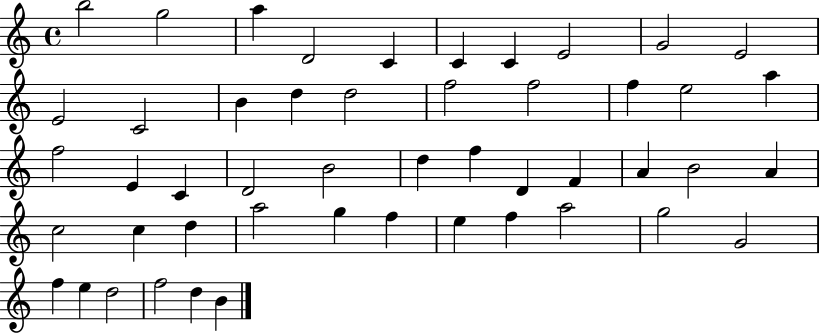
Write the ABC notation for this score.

X:1
T:
M:C
L:1/8
K:C
b4 g4 | a2 D4 C2 | C2 C2 E4 | G4 E4 |
E4 C4 | B2 d2 d4 | f4 f4 | f2 e4 a2 |
f4 E2 C2 | D4 B4 | d2 f2 D2 F2 | A2 B4 A2 |
c4 c2 d2 | a4 g2 f2 | e2 f2 a4 | g4 G4 |
f2 e2 d4 | f4 d2 B2 |]